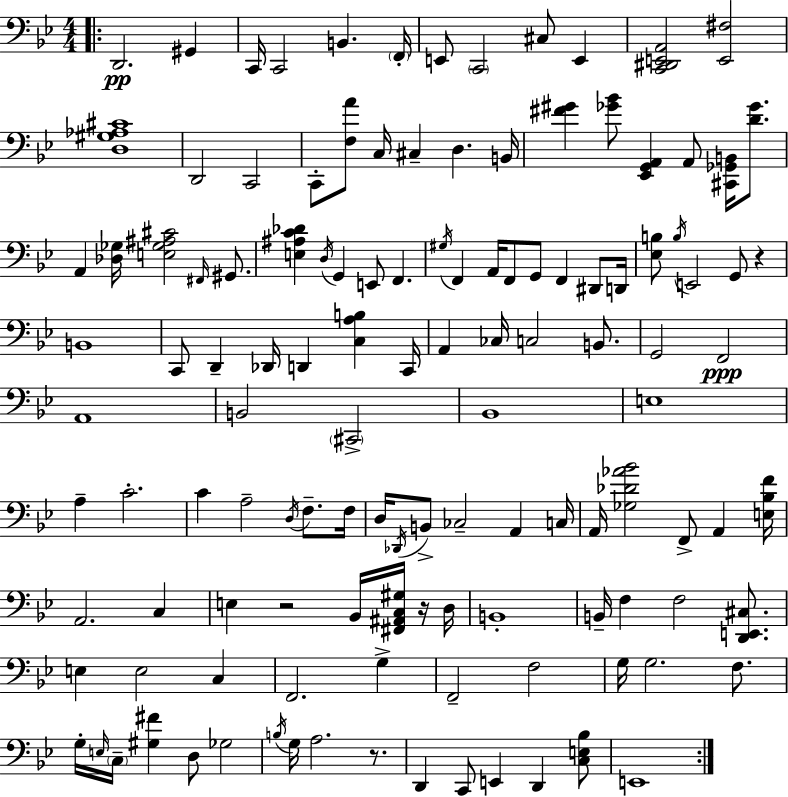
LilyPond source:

{
  \clef bass
  \numericTimeSignature
  \time 4/4
  \key bes \major
  \repeat volta 2 { \bar ".|:" d,2.\pp gis,4 | c,16 c,2 b,4. \parenthesize f,16-. | e,8 \parenthesize c,2 cis8 e,4 | <c, dis, e, a,>2 <e, fis>2 | \break <d gis aes cis'>1 | d,2 c,2 | c,8-. <f a'>8 c16 cis4-- d4. b,16 | <fis' gis'>4 <ges' bes'>8 <ees, g, a,>4 a,8 <cis, ges, b,>16 <d' ges'>8. | \break a,4 <des ges>16 <e ges ais cis'>2 \grace { fis,16 } gis,8. | <e ais c' des'>4 \acciaccatura { d16 } g,4 e,8 f,4. | \acciaccatura { gis16 } f,4 a,16 f,8 g,8 f,4 dis,8 d,16 | <ees b>8 \acciaccatura { b16 } e,2 g,8 r4 | \break b,1 | c,8 d,4-- des,16 d,4 <c a b>4 c,16 | a,4 ces16 c2 b,8. | g,2 f,2\ppp | \break a,1 | b,2 \parenthesize cis,2-> | bes,1 | e1 | \break a4-- c'2.-. | c'4 a2-- \acciaccatura { d16 } f8.-- f16 | d16 \acciaccatura { des,16 } b,8-> ces2-- a,4 c16 | a,16 <ges des' aes' bes'>2 f,8-> a,4 <e bes f'>16 | \break a,2. c4 | e4 r2 bes,16 <fis, ais, c gis>16 r16 d16 | b,1-. | b,16-- f4 f2 <d, e, cis>8. | \break e4 e2 c4 | f,2. g4-> | f,2-- f2 | g16 g2. f8. | \break g16-. \grace { e16 } \parenthesize c16-- <gis fis'>4 d8 ges2 | \acciaccatura { b16 } g16 a2. r8. | d,4 c,8 e,4 d,4 <c e bes>8 | e,1 | \break }
}